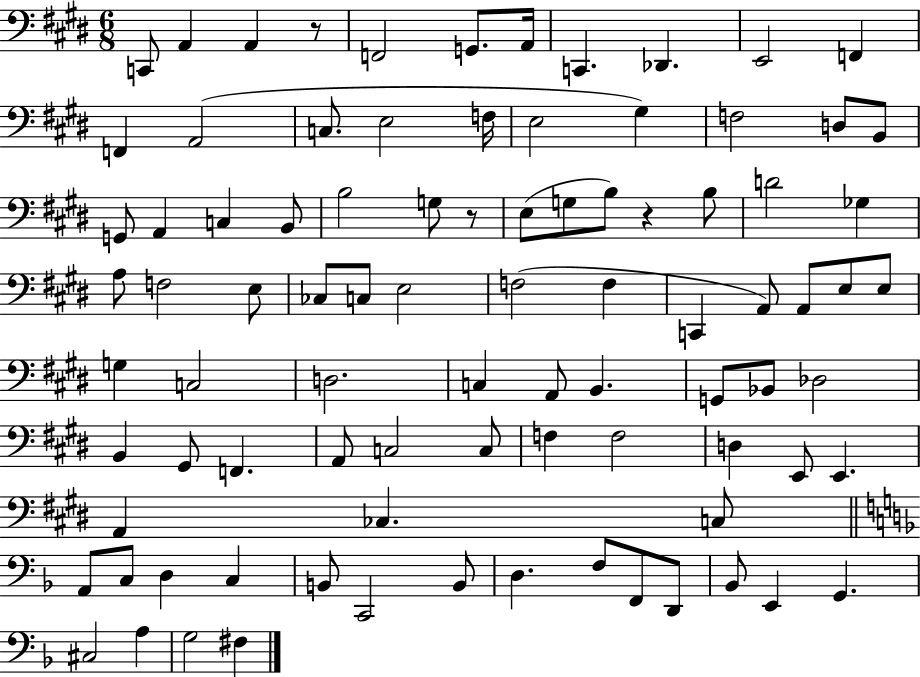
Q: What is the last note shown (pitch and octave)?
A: F#3